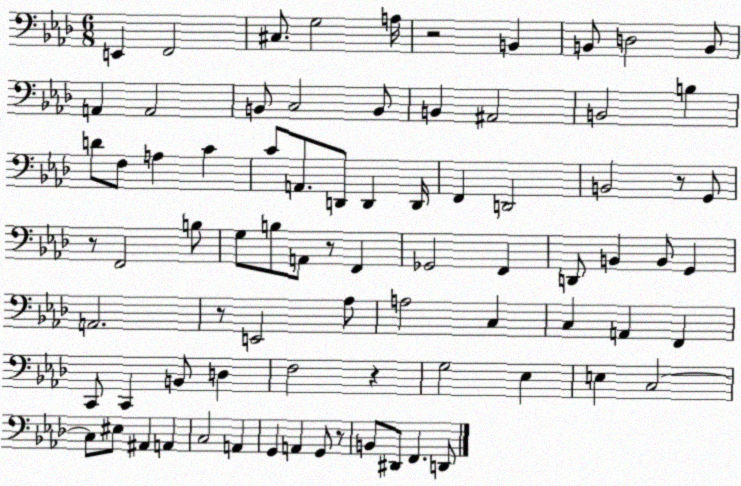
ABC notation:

X:1
T:
M:6/8
L:1/8
K:Ab clef=bass
=E,,2 F,,4 | ^C,3/2 G,4 =A,/2 | z4 =B,,2 | =B,, =D,4 =B,, |
=A,,2 =A,,4 | =B,, C,4 =B,, | =B,,2 ^A,,4 | =B,,4 =B,2 |
=D F, =A,2 C2 | C =A,,3/2 =D,, =D,,2 =D,,/2 | F,,2 =D,,4 | =B,,4 z G,, |
z F,,4 =B, | G, =B, =A,, z F,,2 | _G,,4 F,,2 | =D,, =B,,2 =B,, G,,2 |
=A,,6 | z =E,,4 A, | =A,4 C,2 | C,2 =A,,2 F,,2 |
C,, C,,2 =B,, =D,2 | F,4 z2 | G,4 E,2 | =E,2 C,4- |
C, ^E, ^A,,2 =A,,2 | C,4 =A,,2 | G,,2 =A,,2 G,, z | =B,, ^D,, F,,3 =D,, |]